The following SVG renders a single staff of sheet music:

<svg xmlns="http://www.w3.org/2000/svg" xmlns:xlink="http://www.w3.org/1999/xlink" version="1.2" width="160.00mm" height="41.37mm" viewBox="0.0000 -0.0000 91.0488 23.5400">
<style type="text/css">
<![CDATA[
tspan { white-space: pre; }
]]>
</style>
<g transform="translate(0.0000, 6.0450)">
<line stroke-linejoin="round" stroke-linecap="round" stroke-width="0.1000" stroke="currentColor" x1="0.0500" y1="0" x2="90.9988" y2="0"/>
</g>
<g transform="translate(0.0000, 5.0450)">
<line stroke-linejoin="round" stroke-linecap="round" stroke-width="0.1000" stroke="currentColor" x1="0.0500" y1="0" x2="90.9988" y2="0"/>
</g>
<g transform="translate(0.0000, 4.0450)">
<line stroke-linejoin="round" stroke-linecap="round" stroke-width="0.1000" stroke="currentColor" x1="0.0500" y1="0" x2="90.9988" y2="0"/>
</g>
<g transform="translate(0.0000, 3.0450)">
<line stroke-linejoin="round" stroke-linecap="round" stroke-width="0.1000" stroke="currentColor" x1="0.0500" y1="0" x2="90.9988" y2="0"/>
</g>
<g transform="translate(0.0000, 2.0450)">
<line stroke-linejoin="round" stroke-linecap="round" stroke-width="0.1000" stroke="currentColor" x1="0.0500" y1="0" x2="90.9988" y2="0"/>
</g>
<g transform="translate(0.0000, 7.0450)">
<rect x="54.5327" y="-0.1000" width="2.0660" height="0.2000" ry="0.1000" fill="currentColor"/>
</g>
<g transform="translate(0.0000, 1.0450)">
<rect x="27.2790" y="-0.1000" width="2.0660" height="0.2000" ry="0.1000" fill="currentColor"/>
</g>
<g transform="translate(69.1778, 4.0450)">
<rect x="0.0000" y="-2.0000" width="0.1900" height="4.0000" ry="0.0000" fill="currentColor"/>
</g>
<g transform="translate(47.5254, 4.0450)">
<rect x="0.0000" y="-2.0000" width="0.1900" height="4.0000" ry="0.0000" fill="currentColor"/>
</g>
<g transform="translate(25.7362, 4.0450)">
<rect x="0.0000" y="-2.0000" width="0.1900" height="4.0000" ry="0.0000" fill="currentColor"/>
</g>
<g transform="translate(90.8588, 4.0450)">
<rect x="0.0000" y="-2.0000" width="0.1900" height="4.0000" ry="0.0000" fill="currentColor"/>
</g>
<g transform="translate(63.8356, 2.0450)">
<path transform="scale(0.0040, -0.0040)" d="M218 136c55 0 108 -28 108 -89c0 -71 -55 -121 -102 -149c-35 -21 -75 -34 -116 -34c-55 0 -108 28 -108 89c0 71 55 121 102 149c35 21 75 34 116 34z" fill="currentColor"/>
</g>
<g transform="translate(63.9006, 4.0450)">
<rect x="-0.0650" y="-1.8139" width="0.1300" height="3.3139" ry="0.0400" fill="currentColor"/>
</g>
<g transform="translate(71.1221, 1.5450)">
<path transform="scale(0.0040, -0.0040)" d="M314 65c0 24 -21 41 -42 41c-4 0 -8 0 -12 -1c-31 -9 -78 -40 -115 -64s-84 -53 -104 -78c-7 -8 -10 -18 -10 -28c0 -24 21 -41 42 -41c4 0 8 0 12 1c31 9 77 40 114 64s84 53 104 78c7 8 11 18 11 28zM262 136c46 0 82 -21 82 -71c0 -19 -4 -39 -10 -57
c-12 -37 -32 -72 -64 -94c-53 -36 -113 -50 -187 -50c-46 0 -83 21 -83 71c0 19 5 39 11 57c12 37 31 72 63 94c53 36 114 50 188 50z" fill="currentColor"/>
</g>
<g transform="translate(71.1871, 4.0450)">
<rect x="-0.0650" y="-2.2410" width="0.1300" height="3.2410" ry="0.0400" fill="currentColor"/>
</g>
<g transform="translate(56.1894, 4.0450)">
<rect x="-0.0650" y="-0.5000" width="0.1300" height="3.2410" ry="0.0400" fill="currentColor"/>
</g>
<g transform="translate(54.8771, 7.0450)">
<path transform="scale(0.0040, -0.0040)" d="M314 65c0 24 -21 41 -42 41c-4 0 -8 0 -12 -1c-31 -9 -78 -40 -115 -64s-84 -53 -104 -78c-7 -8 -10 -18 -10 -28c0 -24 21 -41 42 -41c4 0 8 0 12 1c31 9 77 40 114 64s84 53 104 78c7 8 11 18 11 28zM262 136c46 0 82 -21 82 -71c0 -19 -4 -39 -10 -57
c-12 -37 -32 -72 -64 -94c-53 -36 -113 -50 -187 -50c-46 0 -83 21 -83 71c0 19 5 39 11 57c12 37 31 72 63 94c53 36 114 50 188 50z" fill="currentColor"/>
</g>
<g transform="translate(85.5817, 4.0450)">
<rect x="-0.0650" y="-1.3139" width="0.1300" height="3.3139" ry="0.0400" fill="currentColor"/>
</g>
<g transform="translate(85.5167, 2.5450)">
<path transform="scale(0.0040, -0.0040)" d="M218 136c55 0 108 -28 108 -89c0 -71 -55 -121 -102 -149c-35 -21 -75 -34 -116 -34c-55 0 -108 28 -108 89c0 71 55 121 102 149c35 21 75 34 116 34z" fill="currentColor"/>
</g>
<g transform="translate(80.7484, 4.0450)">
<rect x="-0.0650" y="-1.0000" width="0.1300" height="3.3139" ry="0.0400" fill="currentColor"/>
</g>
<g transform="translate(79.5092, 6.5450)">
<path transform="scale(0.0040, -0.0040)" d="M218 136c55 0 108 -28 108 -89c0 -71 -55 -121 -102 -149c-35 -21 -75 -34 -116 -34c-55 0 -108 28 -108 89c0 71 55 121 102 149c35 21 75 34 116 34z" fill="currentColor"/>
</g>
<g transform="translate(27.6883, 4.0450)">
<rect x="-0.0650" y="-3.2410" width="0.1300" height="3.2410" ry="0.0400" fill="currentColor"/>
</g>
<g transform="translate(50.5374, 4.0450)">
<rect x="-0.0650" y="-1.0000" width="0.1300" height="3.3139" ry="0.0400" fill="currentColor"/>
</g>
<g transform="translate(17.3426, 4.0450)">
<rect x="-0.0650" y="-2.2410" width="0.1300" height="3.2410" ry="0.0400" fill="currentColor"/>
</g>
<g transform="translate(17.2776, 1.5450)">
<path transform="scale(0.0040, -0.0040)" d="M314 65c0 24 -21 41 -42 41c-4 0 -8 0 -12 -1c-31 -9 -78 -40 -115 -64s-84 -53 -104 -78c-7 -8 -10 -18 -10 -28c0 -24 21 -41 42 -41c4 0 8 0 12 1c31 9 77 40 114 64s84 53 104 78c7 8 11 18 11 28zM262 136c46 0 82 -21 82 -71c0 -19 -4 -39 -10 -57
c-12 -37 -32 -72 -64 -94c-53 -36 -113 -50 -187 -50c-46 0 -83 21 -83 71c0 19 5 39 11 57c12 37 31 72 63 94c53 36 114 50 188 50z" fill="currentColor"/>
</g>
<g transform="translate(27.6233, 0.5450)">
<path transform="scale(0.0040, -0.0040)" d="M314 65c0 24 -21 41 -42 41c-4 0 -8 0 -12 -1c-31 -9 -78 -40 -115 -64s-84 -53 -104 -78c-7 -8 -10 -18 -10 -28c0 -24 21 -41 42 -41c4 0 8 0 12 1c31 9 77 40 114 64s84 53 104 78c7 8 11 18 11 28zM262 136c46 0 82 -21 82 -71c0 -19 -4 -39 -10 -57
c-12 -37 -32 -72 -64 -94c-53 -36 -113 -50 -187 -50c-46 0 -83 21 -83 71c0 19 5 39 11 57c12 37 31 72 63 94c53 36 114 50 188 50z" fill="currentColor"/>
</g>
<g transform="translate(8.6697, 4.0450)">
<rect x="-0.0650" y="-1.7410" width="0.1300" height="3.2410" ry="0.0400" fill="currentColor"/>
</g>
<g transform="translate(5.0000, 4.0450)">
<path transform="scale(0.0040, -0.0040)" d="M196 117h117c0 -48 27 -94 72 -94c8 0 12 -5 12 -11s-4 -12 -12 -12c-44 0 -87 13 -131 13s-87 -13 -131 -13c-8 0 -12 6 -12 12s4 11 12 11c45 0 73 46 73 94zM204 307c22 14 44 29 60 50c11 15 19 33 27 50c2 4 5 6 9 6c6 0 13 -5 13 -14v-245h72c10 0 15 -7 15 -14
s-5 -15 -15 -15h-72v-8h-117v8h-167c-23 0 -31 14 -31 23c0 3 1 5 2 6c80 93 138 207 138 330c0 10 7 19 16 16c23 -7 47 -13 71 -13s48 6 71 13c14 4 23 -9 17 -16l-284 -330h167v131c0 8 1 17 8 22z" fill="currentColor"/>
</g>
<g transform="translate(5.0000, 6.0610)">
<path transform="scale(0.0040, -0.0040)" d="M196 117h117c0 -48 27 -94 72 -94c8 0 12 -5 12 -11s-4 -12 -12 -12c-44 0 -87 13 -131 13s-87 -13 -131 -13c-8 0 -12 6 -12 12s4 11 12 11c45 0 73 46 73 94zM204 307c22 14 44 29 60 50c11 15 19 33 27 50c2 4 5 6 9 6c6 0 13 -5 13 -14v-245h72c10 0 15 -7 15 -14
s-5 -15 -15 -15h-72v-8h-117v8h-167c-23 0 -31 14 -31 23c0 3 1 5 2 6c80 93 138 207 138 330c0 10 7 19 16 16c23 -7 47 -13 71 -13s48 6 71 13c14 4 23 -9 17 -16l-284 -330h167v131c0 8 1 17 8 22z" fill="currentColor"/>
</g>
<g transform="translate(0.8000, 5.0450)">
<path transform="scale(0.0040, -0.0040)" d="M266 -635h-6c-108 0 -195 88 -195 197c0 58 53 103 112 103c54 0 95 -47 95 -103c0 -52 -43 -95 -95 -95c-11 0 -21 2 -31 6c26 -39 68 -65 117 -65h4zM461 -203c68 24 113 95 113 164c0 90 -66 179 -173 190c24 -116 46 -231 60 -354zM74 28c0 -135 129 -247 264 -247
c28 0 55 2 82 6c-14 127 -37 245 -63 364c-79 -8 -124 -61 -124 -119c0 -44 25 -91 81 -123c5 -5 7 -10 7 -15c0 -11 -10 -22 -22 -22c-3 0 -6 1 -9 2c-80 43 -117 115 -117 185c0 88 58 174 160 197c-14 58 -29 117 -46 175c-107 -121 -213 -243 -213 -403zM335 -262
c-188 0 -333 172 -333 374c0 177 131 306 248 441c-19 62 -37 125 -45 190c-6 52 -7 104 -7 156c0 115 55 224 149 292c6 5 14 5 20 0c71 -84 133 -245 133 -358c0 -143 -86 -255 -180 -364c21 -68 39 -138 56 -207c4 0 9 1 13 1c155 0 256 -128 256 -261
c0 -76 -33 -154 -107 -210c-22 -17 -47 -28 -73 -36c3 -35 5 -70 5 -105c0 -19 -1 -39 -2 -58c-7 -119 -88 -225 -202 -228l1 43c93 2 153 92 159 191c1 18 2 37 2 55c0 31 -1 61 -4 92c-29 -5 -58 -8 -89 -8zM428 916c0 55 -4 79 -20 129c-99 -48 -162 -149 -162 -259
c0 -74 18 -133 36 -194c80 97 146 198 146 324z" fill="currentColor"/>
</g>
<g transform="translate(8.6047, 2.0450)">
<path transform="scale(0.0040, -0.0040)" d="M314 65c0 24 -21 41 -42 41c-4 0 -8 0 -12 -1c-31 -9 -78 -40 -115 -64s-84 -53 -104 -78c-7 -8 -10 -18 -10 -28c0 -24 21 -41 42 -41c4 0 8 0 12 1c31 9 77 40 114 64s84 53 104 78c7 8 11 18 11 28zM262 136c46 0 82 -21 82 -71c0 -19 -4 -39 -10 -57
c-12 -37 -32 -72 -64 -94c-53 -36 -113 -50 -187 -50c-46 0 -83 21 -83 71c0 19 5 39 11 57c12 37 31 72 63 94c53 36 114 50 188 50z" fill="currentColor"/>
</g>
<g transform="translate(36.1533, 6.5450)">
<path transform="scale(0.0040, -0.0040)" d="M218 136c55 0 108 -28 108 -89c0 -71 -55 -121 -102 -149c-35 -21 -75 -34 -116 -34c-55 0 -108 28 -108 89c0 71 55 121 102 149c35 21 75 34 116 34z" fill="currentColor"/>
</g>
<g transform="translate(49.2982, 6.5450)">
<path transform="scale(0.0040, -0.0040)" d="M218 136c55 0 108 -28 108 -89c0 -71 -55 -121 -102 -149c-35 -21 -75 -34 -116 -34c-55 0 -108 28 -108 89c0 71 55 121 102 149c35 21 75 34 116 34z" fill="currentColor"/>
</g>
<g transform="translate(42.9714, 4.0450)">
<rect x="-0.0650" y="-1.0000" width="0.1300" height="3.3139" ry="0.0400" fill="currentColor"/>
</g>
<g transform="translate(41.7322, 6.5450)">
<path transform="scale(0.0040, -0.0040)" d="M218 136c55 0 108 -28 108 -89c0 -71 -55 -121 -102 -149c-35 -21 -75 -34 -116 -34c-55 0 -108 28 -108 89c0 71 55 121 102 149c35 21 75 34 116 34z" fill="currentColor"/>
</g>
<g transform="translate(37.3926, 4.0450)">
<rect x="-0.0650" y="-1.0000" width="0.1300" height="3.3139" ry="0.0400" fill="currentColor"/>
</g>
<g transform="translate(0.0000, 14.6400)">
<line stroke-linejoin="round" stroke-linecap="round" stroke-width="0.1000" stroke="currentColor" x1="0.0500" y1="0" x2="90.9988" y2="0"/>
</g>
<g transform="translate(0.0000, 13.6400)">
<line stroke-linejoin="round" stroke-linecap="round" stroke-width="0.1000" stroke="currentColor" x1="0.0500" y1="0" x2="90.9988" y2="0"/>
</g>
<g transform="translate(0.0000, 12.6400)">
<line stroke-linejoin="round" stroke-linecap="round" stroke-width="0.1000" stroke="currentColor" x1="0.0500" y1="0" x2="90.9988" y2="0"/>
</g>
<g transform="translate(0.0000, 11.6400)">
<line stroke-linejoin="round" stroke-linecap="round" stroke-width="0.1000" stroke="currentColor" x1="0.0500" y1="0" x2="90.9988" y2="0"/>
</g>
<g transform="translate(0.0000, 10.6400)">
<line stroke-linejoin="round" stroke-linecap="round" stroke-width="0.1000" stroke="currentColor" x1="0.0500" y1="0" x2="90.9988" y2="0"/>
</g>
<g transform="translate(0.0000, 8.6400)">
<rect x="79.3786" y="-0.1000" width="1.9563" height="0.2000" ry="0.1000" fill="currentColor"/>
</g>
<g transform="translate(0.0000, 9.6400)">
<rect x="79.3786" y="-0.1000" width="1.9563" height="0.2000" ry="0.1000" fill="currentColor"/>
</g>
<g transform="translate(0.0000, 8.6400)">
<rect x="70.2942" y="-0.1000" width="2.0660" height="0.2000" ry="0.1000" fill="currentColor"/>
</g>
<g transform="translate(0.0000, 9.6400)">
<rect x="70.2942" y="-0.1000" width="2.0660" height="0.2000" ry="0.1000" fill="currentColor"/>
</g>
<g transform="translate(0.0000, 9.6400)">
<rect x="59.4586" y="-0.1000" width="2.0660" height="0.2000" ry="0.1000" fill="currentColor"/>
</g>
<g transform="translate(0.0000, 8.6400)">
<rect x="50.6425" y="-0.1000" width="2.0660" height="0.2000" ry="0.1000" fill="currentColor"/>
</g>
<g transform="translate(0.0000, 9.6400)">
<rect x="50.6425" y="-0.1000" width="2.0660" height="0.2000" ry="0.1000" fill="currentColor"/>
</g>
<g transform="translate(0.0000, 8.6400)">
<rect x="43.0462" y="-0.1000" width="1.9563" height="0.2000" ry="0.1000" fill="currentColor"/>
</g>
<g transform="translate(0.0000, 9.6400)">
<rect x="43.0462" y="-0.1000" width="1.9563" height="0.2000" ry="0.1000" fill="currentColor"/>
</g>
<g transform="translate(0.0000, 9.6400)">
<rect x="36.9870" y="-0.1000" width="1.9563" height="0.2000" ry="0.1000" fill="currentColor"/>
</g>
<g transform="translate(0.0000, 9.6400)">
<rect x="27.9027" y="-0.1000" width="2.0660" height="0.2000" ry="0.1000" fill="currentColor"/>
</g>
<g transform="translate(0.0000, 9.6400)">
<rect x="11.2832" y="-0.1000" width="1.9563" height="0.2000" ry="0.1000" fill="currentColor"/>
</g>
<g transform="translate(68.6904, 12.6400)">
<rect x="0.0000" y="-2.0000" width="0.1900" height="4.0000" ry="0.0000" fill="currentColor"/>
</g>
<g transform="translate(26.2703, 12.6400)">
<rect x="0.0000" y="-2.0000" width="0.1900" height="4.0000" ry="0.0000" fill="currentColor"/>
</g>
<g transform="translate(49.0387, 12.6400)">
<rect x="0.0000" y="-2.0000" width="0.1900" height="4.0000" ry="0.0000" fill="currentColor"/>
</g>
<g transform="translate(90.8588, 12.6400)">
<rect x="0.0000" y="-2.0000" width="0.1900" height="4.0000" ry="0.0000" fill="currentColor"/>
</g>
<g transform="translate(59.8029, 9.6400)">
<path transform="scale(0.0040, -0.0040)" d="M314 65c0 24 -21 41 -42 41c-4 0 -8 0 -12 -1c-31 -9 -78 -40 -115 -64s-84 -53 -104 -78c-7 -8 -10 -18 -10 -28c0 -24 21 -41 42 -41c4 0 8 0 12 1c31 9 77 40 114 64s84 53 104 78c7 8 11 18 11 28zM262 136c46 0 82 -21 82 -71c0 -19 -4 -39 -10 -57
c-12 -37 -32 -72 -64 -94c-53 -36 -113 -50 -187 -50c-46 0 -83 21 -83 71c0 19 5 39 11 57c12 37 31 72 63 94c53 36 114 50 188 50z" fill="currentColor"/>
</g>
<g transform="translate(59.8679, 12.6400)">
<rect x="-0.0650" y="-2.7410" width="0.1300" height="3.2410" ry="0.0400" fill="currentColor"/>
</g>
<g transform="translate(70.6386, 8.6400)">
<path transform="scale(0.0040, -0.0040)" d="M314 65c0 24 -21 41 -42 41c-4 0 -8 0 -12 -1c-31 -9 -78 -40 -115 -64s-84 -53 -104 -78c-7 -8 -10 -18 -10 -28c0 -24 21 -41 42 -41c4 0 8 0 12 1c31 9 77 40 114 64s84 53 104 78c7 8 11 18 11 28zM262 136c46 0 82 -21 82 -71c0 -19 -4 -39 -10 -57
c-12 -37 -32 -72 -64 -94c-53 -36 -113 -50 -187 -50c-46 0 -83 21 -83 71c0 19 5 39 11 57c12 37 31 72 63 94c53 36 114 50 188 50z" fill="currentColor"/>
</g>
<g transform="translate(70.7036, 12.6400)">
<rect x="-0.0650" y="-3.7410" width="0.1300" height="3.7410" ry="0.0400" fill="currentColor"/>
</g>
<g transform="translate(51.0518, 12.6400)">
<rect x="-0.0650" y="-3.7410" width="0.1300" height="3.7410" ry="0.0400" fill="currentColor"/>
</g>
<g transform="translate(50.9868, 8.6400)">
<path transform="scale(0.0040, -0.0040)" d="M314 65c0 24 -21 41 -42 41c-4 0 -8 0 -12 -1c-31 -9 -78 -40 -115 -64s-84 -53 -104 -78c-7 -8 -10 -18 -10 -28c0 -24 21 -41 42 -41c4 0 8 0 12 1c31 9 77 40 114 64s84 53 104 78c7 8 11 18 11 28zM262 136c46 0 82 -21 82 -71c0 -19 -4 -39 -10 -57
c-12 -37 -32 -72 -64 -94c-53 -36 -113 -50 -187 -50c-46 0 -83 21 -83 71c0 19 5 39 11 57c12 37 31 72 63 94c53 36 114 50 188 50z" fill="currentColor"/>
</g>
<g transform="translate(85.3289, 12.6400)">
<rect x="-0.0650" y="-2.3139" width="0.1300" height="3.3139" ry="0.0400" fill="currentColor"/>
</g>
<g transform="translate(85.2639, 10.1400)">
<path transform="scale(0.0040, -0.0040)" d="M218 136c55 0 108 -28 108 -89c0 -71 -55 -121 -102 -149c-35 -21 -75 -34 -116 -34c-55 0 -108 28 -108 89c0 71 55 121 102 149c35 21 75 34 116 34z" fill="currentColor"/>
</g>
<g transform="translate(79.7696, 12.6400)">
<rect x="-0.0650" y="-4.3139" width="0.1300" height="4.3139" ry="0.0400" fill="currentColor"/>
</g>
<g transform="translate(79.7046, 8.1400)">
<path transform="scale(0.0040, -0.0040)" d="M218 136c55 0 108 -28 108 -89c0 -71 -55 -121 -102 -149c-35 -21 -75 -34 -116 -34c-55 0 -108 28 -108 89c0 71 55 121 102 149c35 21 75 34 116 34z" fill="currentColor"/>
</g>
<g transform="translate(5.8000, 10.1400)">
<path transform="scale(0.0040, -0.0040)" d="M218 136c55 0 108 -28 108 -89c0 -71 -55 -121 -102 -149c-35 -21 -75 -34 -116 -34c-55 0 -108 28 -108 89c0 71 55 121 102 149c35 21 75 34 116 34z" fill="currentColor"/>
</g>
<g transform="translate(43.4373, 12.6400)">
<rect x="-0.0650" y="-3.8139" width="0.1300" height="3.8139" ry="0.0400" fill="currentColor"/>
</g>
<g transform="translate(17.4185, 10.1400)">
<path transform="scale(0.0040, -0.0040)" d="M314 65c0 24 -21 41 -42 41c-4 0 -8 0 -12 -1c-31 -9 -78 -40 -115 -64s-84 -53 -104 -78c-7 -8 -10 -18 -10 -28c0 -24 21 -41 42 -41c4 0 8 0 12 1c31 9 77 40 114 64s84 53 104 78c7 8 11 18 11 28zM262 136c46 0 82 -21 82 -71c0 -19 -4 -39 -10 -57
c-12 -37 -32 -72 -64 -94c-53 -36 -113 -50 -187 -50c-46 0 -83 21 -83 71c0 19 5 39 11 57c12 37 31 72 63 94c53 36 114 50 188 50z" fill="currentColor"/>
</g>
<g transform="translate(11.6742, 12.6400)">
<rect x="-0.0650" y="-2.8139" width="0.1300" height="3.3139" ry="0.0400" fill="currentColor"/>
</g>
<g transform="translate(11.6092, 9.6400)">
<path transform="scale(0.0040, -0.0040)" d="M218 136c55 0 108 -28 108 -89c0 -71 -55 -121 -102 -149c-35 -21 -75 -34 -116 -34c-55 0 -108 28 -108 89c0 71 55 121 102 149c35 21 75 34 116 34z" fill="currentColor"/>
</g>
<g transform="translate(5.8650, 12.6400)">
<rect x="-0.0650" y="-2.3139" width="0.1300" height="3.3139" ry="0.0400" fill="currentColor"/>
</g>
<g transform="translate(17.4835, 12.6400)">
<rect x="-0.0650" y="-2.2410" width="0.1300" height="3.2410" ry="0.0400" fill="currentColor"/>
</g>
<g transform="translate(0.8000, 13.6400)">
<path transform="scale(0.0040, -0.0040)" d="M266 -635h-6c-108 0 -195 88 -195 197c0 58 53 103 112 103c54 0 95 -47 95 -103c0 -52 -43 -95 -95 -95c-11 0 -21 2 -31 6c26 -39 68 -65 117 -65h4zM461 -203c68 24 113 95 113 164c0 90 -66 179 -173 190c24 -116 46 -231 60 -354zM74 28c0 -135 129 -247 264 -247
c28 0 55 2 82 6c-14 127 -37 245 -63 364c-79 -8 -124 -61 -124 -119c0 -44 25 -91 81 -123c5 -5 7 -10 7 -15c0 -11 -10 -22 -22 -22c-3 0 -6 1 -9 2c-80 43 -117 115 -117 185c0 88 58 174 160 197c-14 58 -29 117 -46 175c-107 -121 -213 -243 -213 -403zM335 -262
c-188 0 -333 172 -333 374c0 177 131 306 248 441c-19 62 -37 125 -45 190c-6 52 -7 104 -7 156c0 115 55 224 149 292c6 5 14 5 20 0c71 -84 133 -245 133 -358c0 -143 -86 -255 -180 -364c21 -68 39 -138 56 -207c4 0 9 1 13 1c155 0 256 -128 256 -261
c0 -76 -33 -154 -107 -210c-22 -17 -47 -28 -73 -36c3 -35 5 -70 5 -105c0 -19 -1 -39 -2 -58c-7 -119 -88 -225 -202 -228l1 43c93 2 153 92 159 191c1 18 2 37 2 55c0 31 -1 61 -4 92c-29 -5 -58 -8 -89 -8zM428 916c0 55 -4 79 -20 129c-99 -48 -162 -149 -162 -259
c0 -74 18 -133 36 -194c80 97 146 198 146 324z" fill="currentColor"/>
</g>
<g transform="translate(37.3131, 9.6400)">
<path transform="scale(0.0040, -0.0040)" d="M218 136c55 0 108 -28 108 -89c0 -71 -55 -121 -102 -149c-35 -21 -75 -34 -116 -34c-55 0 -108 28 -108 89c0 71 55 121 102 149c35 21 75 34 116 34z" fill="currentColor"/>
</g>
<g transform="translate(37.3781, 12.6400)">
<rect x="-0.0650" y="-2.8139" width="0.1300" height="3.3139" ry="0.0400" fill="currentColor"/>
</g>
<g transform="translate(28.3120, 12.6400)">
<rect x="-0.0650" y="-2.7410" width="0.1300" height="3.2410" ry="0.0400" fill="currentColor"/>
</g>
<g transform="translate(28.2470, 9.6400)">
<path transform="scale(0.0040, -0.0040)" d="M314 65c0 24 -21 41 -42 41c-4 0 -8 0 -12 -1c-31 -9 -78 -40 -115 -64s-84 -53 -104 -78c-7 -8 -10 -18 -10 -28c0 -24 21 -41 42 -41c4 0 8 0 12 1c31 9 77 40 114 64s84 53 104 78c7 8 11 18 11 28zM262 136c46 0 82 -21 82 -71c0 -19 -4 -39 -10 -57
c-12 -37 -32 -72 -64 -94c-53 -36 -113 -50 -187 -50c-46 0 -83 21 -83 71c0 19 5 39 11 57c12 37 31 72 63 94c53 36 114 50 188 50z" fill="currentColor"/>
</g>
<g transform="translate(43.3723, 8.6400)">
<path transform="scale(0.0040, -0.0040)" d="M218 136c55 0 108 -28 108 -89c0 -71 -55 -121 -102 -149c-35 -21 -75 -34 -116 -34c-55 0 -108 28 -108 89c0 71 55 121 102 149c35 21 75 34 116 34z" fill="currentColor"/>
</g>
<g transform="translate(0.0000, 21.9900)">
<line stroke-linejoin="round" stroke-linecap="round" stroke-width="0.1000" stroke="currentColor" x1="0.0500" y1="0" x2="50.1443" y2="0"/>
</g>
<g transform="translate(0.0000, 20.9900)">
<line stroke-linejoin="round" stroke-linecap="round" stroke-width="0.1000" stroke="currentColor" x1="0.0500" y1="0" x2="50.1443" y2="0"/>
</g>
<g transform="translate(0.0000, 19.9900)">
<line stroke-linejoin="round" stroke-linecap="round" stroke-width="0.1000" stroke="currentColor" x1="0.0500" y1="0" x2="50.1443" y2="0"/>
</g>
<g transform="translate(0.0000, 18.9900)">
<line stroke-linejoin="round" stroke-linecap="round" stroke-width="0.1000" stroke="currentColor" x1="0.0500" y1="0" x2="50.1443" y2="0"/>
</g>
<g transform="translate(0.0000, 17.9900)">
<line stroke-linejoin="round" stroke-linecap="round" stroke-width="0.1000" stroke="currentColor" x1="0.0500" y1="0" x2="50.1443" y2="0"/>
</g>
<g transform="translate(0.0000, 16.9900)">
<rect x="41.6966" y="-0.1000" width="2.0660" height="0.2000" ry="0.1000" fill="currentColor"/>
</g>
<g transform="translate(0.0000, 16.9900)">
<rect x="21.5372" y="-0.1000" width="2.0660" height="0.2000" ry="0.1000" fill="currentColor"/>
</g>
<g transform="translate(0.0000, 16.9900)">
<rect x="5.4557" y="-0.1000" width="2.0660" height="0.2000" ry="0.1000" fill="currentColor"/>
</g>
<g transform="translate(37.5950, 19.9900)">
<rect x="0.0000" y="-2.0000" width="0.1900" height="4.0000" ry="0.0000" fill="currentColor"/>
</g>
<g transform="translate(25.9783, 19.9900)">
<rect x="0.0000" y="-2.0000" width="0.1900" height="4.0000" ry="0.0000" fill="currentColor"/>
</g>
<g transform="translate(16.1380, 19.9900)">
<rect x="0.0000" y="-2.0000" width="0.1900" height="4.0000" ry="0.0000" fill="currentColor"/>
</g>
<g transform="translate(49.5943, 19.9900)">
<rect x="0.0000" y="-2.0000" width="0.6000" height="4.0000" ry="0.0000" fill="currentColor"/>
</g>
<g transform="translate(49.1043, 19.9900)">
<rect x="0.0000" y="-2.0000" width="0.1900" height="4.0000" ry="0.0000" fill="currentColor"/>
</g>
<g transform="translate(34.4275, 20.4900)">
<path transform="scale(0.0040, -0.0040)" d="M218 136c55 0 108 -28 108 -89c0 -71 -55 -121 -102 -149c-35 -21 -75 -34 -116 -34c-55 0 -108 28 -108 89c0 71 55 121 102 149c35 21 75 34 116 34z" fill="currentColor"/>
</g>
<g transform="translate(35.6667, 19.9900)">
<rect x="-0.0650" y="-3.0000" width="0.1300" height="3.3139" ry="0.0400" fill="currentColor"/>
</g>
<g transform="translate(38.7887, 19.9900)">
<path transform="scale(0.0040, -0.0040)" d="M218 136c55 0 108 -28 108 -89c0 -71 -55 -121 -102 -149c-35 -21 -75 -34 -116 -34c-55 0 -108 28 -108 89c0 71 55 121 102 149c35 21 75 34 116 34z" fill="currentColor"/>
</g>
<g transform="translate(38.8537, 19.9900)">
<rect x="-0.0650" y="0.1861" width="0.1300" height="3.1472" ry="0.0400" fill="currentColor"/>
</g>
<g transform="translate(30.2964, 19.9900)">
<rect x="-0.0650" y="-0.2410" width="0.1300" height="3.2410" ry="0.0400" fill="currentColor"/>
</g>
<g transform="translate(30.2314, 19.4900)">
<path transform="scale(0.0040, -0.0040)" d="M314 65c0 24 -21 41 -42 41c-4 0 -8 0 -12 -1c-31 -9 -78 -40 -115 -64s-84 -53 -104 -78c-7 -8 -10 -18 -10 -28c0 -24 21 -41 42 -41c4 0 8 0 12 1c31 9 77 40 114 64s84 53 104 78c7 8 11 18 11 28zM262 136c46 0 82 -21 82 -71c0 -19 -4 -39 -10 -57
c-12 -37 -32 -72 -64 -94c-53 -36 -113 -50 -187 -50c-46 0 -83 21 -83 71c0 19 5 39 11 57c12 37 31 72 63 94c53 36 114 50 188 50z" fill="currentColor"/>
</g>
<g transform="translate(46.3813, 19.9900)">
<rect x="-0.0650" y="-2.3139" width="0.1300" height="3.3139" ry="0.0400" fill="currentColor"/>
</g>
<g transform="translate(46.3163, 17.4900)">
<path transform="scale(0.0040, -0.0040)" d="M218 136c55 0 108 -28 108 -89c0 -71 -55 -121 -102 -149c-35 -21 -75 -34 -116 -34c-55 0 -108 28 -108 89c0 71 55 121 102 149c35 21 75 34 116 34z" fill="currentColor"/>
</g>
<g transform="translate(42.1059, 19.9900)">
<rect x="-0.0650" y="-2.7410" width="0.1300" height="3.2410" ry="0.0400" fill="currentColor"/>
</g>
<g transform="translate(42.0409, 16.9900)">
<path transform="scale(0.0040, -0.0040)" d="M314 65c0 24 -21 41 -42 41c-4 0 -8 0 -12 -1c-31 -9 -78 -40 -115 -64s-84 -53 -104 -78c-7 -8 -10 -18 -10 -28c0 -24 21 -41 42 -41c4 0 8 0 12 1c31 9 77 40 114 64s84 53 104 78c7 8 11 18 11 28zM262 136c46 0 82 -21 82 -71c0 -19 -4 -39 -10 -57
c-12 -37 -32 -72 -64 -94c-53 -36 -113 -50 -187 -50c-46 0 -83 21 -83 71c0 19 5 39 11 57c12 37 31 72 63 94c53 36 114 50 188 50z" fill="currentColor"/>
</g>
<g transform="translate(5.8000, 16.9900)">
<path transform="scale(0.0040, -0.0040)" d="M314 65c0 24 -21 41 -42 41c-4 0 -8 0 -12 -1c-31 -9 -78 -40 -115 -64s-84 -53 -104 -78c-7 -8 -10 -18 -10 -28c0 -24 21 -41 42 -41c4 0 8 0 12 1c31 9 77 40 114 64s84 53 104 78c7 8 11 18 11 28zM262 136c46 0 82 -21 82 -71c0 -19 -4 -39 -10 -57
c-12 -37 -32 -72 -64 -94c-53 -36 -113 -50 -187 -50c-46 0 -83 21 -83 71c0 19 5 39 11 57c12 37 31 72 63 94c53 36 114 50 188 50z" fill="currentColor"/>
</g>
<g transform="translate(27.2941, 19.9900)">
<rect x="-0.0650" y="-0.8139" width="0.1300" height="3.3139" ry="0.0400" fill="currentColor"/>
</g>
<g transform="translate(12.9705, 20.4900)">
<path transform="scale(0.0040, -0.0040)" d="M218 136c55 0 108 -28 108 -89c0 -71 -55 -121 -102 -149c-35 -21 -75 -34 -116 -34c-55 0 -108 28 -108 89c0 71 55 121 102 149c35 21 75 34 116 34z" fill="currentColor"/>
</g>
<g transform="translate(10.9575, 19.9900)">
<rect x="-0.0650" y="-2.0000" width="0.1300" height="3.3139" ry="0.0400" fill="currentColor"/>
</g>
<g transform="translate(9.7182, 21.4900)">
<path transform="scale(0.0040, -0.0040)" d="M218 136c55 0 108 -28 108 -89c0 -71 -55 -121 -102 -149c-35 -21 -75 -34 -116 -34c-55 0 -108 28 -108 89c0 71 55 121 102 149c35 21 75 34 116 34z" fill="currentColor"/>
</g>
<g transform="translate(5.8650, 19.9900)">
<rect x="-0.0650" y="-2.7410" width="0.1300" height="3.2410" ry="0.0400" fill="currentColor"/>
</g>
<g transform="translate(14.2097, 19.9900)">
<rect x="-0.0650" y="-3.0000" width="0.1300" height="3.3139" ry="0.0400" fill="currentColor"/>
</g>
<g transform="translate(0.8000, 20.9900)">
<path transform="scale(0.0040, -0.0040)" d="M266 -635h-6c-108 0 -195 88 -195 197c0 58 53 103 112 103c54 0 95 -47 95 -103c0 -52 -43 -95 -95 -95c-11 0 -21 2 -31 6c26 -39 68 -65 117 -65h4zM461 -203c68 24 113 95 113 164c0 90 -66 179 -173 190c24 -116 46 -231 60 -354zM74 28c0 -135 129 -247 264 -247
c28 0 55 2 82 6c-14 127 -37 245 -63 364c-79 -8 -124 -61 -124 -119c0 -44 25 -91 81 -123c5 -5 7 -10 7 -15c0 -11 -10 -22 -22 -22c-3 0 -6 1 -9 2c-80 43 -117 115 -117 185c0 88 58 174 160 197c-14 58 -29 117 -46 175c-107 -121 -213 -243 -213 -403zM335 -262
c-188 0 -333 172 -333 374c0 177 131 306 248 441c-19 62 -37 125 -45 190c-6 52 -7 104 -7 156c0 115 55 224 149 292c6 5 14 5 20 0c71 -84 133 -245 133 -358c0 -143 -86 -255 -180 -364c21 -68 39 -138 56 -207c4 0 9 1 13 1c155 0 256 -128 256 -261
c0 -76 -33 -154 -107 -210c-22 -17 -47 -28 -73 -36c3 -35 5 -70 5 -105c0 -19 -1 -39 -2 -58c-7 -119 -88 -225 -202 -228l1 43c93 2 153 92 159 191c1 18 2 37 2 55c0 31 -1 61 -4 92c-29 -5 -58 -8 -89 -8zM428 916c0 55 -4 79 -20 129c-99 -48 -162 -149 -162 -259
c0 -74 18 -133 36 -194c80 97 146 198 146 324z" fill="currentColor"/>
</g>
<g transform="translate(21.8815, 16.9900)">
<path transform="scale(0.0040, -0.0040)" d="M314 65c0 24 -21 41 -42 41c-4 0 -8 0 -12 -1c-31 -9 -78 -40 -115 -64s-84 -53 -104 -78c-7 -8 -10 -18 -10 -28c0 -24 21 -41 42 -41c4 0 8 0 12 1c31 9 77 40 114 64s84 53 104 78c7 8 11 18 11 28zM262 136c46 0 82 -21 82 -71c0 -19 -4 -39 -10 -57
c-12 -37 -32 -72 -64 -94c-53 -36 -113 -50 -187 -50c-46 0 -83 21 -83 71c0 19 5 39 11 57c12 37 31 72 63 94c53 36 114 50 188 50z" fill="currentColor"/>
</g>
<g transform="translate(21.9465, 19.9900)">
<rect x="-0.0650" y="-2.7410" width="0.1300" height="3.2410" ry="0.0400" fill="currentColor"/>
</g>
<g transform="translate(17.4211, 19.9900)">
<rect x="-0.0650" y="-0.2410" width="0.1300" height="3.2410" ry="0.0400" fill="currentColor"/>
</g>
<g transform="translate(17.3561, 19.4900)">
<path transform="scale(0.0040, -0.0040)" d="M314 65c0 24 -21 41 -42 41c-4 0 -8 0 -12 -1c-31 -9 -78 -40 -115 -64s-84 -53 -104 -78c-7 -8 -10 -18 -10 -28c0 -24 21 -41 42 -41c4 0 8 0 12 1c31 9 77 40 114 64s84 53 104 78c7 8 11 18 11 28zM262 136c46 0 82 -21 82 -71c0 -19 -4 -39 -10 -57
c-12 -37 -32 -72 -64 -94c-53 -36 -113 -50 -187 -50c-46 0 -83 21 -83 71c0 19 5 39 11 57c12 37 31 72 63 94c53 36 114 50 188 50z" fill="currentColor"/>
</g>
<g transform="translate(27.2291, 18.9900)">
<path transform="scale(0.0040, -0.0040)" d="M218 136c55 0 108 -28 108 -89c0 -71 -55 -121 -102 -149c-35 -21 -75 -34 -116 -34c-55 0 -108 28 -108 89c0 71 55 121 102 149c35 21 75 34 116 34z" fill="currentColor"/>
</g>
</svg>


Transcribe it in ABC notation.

X:1
T:
M:4/4
L:1/8
K:C
f4 g4 | b4 D2 D2 | D2 C4 f2 | g4 D2 e2 |
g2 a2 g4 | a4 a2 c'2 | c'4 a4 | c'4 d'2 g2 |
a4 F2 A2 | c4 a4 | d2 c4 A2 | B2 a4 g2 |]